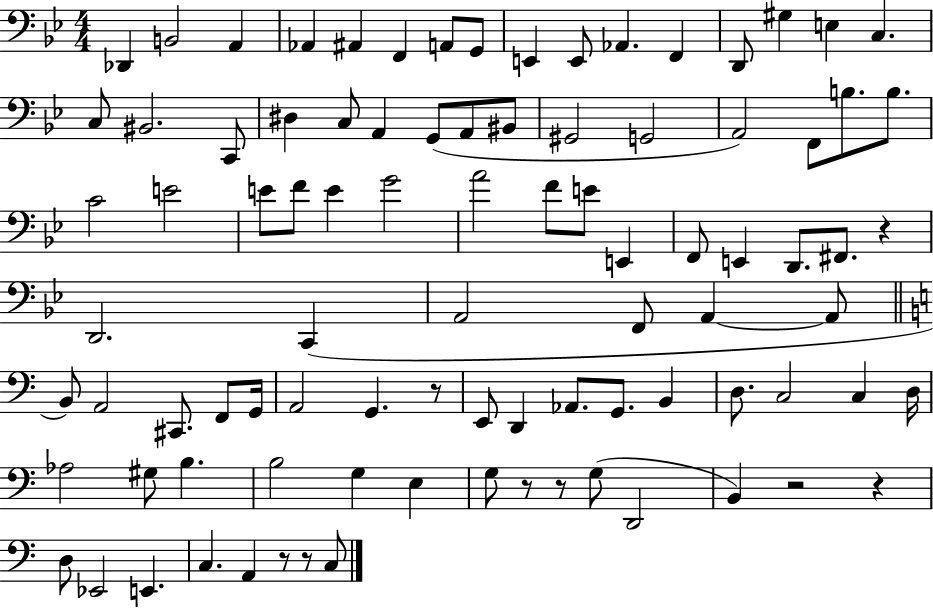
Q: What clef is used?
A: bass